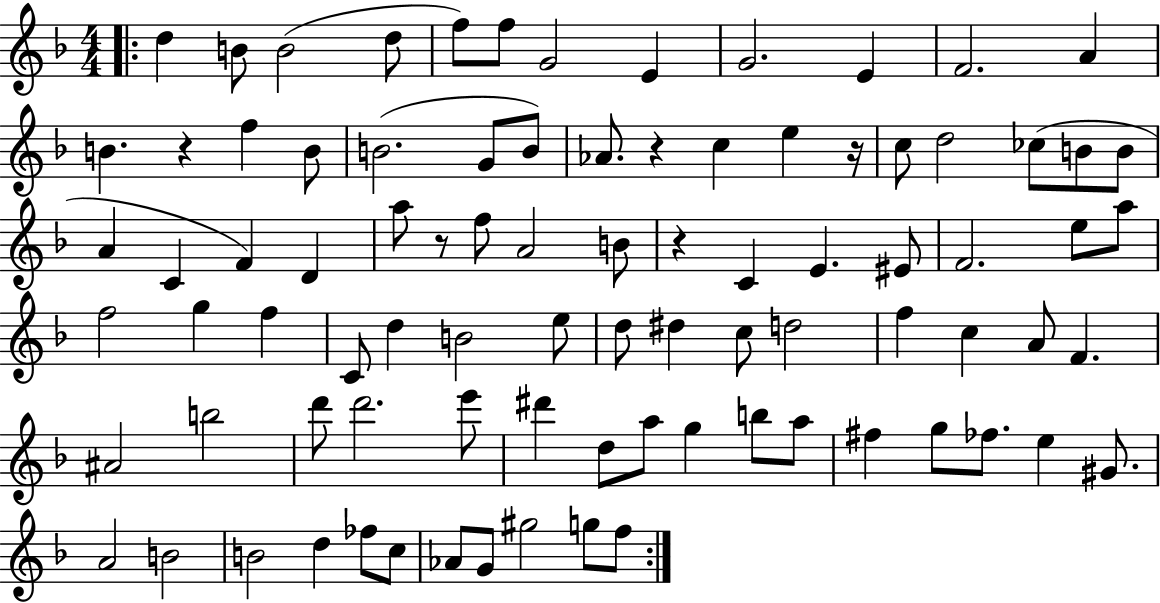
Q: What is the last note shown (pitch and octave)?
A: F5